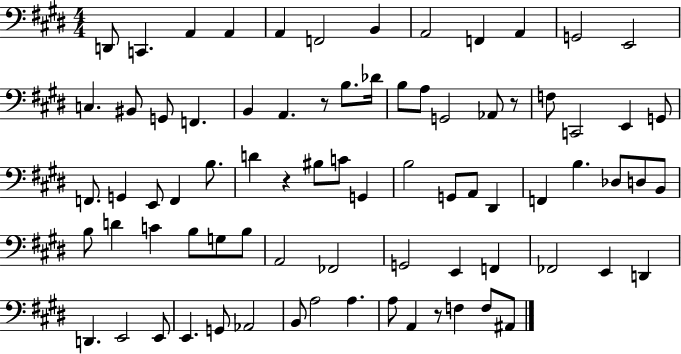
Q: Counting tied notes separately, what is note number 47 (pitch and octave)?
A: B3